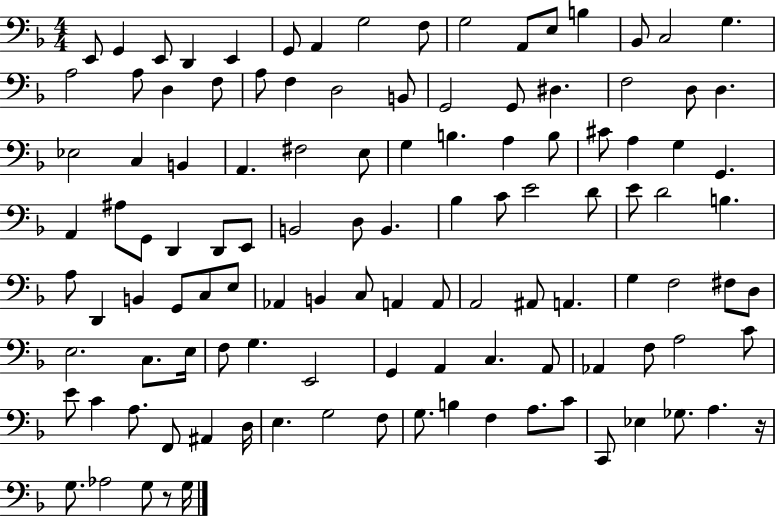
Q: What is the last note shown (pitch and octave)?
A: G3